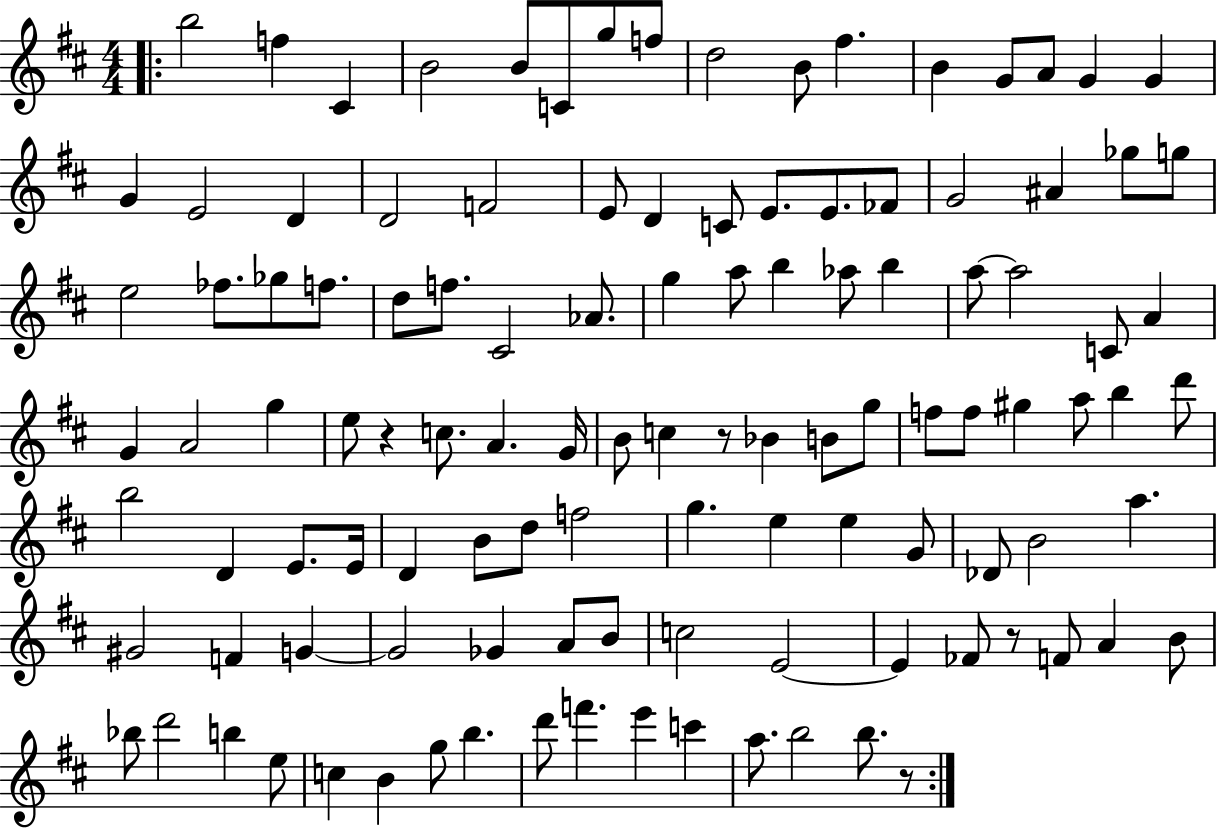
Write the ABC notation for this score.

X:1
T:
M:4/4
L:1/8
K:D
|: b4 =f2 C2 | B4 B =C g =f | d4 B f3 | B2 G A G2 G2 |
G2 E4 D2 | D4 =F4 | E D2 =C E3/2 E3/2 _F | G4 ^A2 _g =g |
e4 _f3/2 _g =f3/2 | d =f3/2 C4 _A3/2 | g2 a b2 _a b2 | a- a4 =C A2 |
G2 A4 g2 | e z2 =c3/2 A3 G/2 | B =c2 z _B2 =B g | =f =f ^g2 a b2 d' |
b4 D2 E3/2 E/2 | D2 B d =f4 | g3 e2 e2 G | _D B4 a3 |
^G4 =F2 =G2- | G4 _G2 A B | =c4 E4- | E2 _F z =F A2 B |
_b d'4 =b2 e | =c2 B2 g b3 | d' =f'3 e'2 =c'2 | a3/2 b4 b3/2 z :|